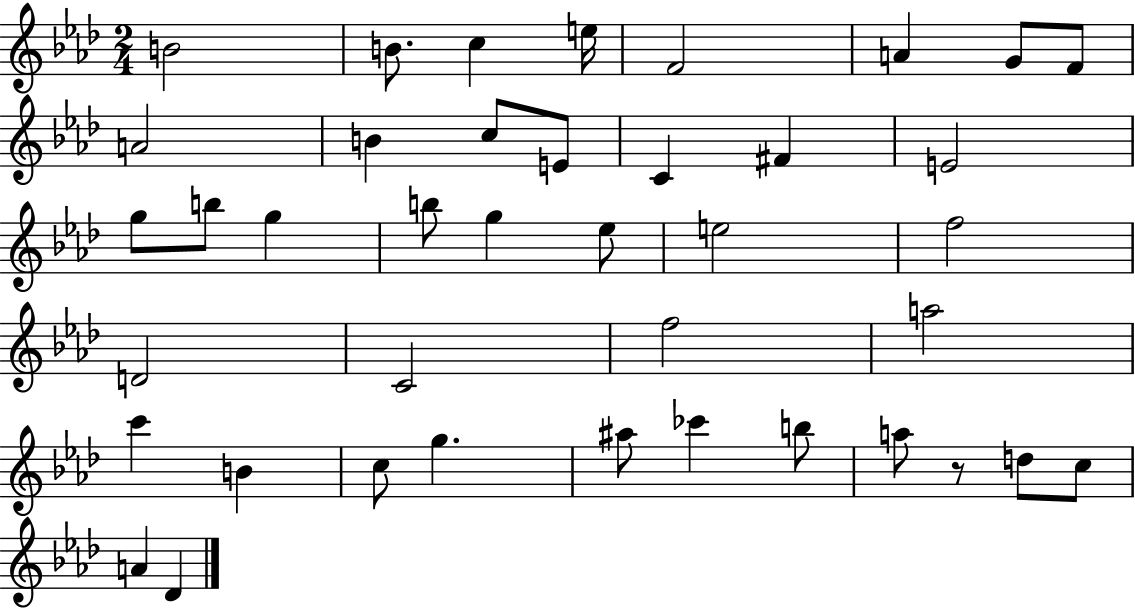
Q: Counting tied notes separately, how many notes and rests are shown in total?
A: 40